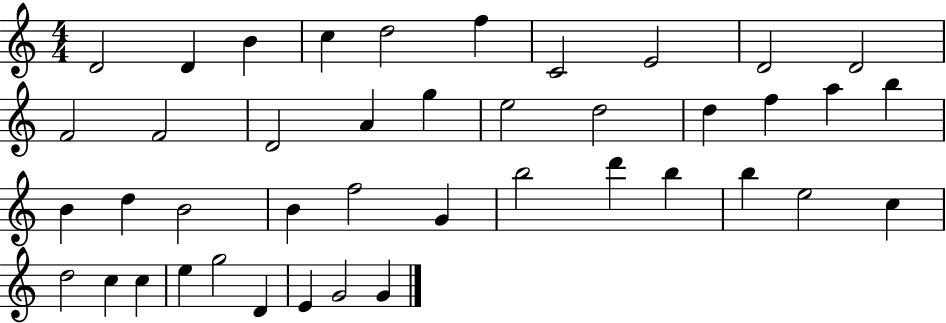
{
  \clef treble
  \numericTimeSignature
  \time 4/4
  \key c \major
  d'2 d'4 b'4 | c''4 d''2 f''4 | c'2 e'2 | d'2 d'2 | \break f'2 f'2 | d'2 a'4 g''4 | e''2 d''2 | d''4 f''4 a''4 b''4 | \break b'4 d''4 b'2 | b'4 f''2 g'4 | b''2 d'''4 b''4 | b''4 e''2 c''4 | \break d''2 c''4 c''4 | e''4 g''2 d'4 | e'4 g'2 g'4 | \bar "|."
}